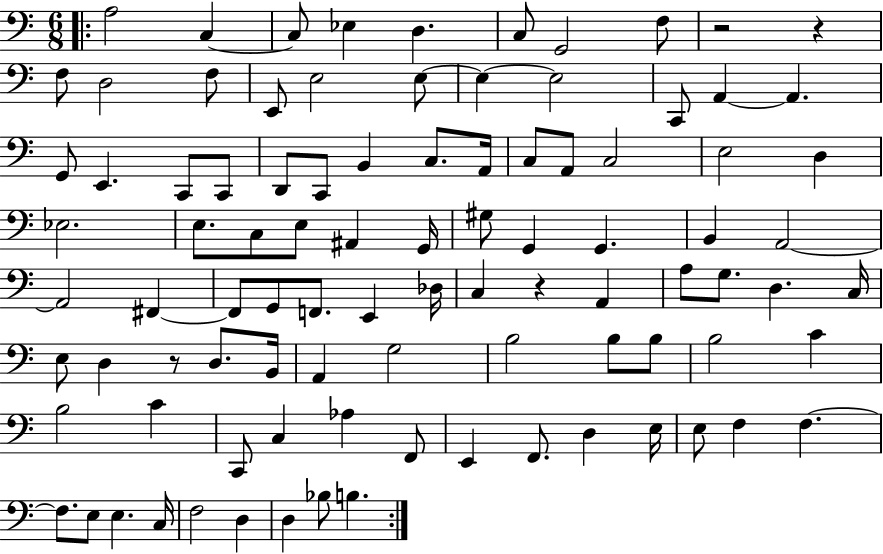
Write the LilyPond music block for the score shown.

{
  \clef bass
  \numericTimeSignature
  \time 6/8
  \key c \major
  \repeat volta 2 { \bar ".|:" a2 c4~ | c8 ees4 d4. | c8 g,2 f8 | r2 r4 | \break f8 d2 f8 | e,8 e2 e8~ | e4~ e2 | c,8 a,4~ a,4. | \break g,8 e,4. c,8 c,8 | d,8 c,8 b,4 c8. a,16 | c8 a,8 c2 | e2 d4 | \break ees2. | e8. c8 e8 ais,4 g,16 | gis8 g,4 g,4. | b,4 a,2~ | \break a,2 fis,4~ | fis,8 g,8 f,8. e,4 des16 | c4 r4 a,4 | a8 g8. d4. c16 | \break e8 d4 r8 d8. b,16 | a,4 g2 | b2 b8 b8 | b2 c'4 | \break b2 c'4 | c,8 c4 aes4 f,8 | e,4 f,8. d4 e16 | e8 f4 f4.~ | \break f8. e8 e4. c16 | f2 d4 | d4 bes8 b4. | }
}